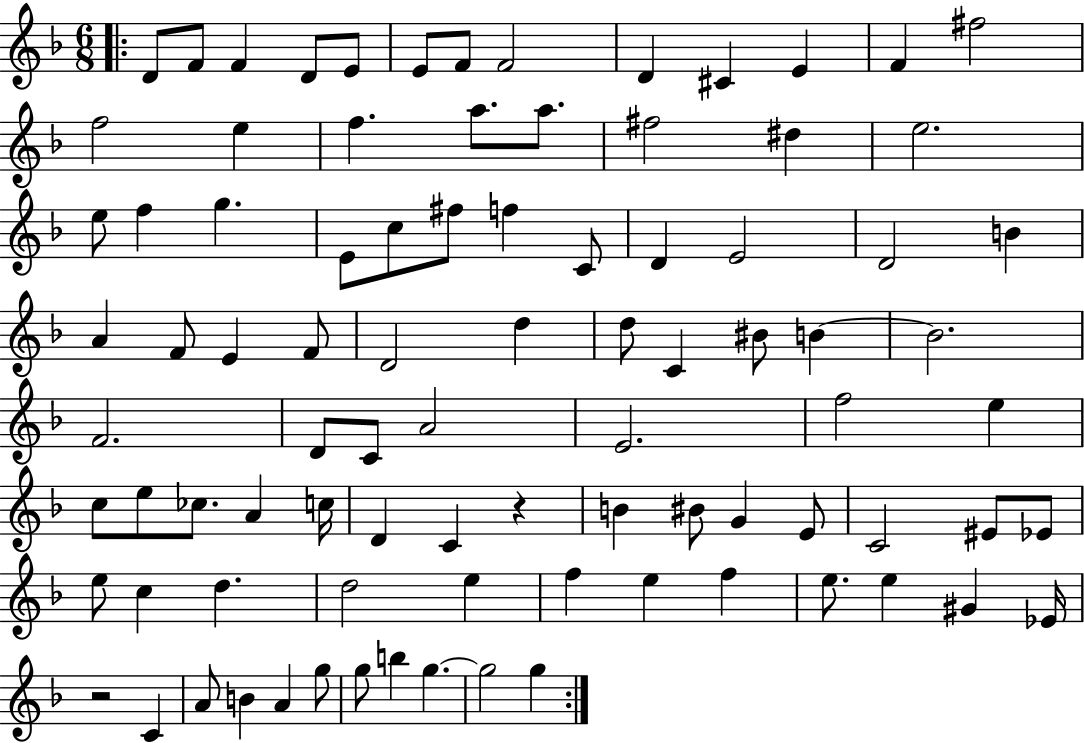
{
  \clef treble
  \numericTimeSignature
  \time 6/8
  \key f \major
  \repeat volta 2 { \bar ".|:" d'8 f'8 f'4 d'8 e'8 | e'8 f'8 f'2 | d'4 cis'4 e'4 | f'4 fis''2 | \break f''2 e''4 | f''4. a''8. a''8. | fis''2 dis''4 | e''2. | \break e''8 f''4 g''4. | e'8 c''8 fis''8 f''4 c'8 | d'4 e'2 | d'2 b'4 | \break a'4 f'8 e'4 f'8 | d'2 d''4 | d''8 c'4 bis'8 b'4~ | b'2. | \break f'2. | d'8 c'8 a'2 | e'2. | f''2 e''4 | \break c''8 e''8 ces''8. a'4 c''16 | d'4 c'4 r4 | b'4 bis'8 g'4 e'8 | c'2 eis'8 ees'8 | \break e''8 c''4 d''4. | d''2 e''4 | f''4 e''4 f''4 | e''8. e''4 gis'4 ees'16 | \break r2 c'4 | a'8 b'4 a'4 g''8 | g''8 b''4 g''4.~ | g''2 g''4 | \break }
}